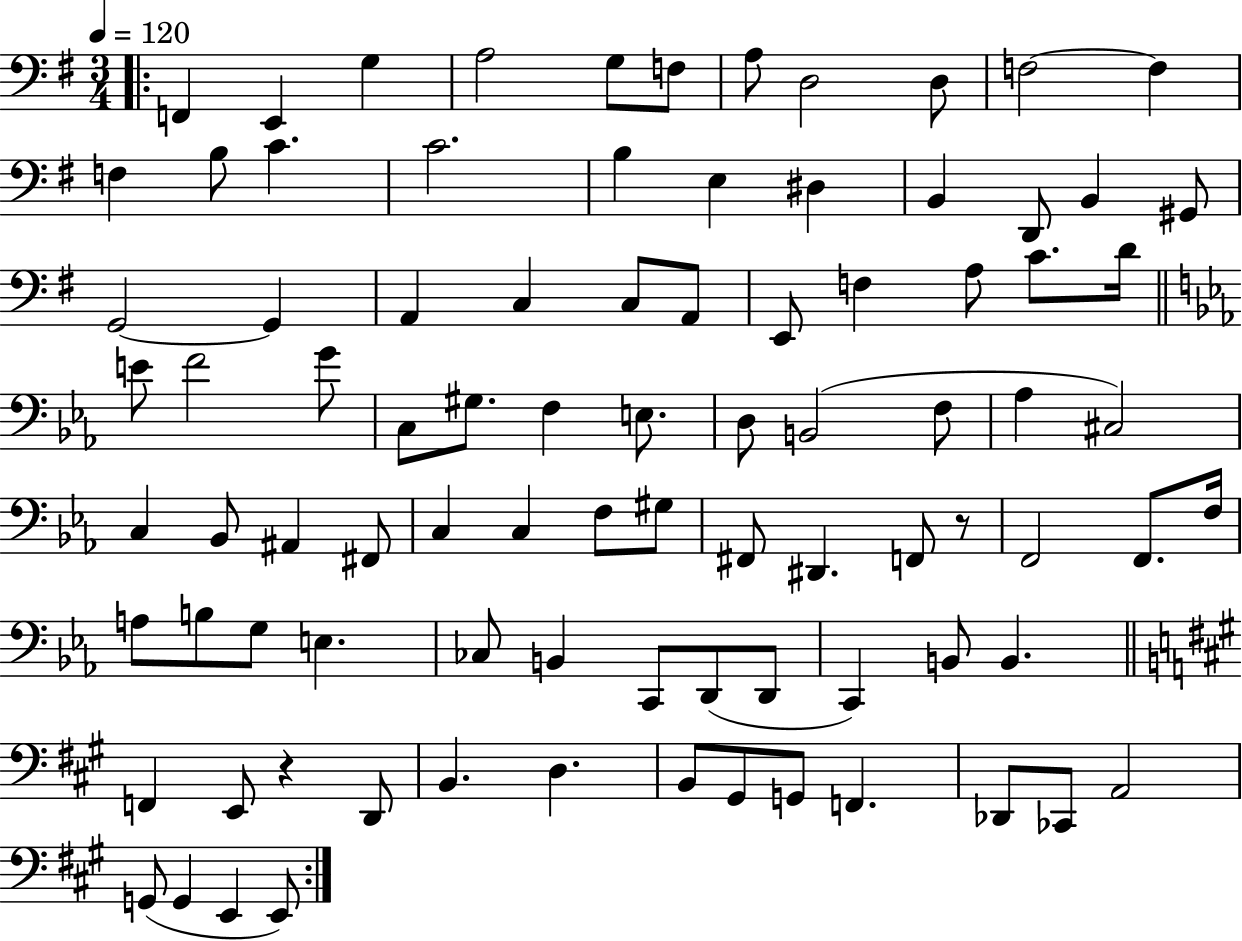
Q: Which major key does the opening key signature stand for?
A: G major